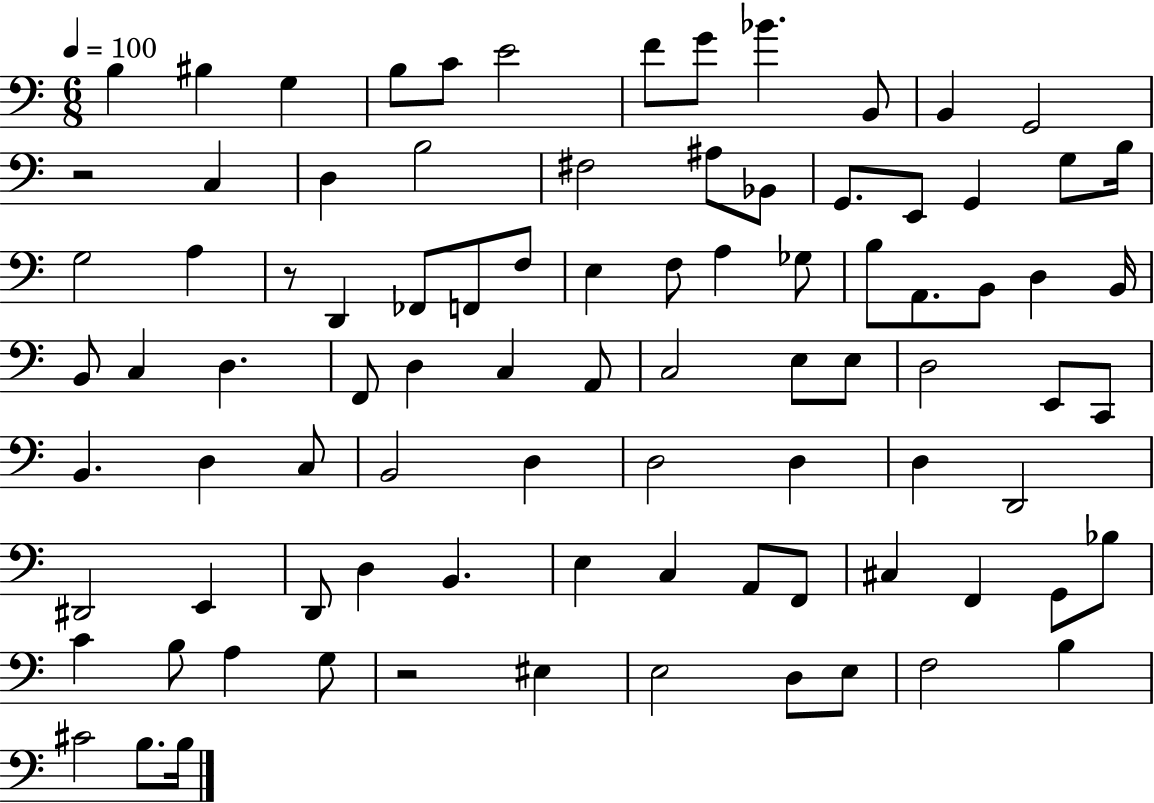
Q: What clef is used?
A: bass